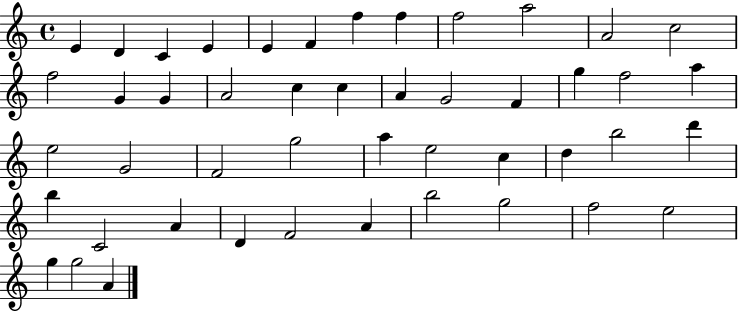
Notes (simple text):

E4/q D4/q C4/q E4/q E4/q F4/q F5/q F5/q F5/h A5/h A4/h C5/h F5/h G4/q G4/q A4/h C5/q C5/q A4/q G4/h F4/q G5/q F5/h A5/q E5/h G4/h F4/h G5/h A5/q E5/h C5/q D5/q B5/h D6/q B5/q C4/h A4/q D4/q F4/h A4/q B5/h G5/h F5/h E5/h G5/q G5/h A4/q